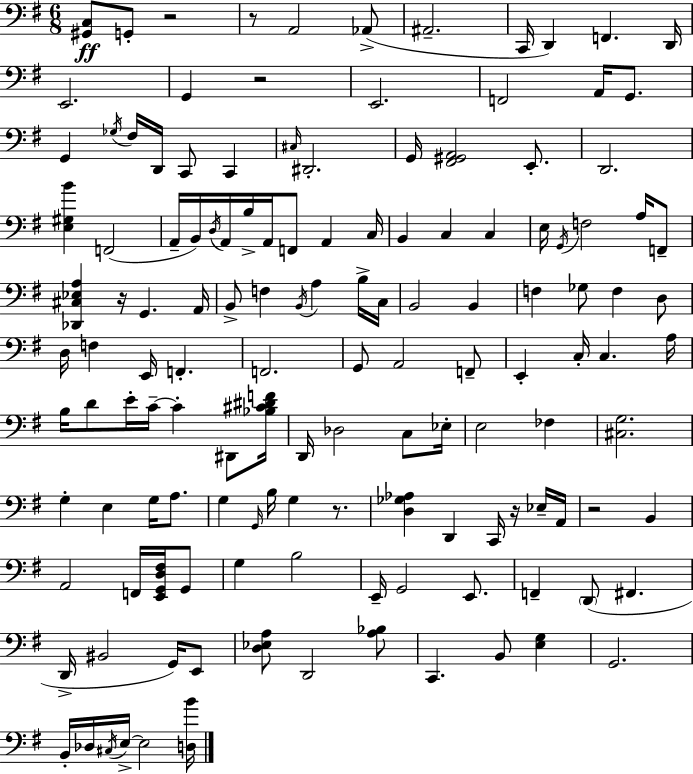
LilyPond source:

{
  \clef bass
  \numericTimeSignature
  \time 6/8
  \key g \major
  <gis, c>8\ff g,8-. r2 | r8 a,2 aes,8->( | ais,2.-- | c,16 d,4) f,4. d,16 | \break e,2. | g,4 r2 | e,2. | f,2 a,16 g,8. | \break g,4 \acciaccatura { ges16 } fis16 d,16 c,8 c,4 | \grace { cis16 } dis,2.-. | g,16 <fis, gis, a,>2 e,8.-. | d,2. | \break <e gis b'>4 f,2( | a,16-- b,16) \acciaccatura { d16 } a,16 b16-> a,16 f,8 a,4 c16 | b,4 c4 c4 | e16 \acciaccatura { g,16 } f2 a16 f,8-- | \break <des, cis ees a>4 r16 g,4. a,16 | b,8-> f4 \acciaccatura { b,16 } a4 b16-> c16 | b,2 b,4 | f4 ges8 f4 d8 | \break d16 f4 e,16 f,4.-. | f,2. | g,8 a,2 f,8-- | e,4-. c16-. c4. a16 | \break b16 d'8 e'16-. c'16--~ c'4-. dis,8 <bes cis' dis' f'>16 | d,16 des2 c8 ees16-. | e2 fes4 | <cis g>2. | \break g4-. e4 g16 a8. | g4 \grace { g,16 } b16 g4 r8. | <d ges aes>4 d,4 c,16 r16 ees16-- a,16 | r2 b,4 | \break a,2 f,16 <e, g, d fis>16 g,8 | g4 b2 | e,16-- g,2 e,8. | f,4-- \parenthesize d,8( fis,4. | \break d,16-> bis,2 g,16) e,8 | <d ees a>8 d,2 <a bes>8 | c,4. b,8 <e g>4 | g,2. | \break b,16-. des16 \acciaccatura { cis16 } e16->~ e2 <d b'>16 | \bar "|."
}